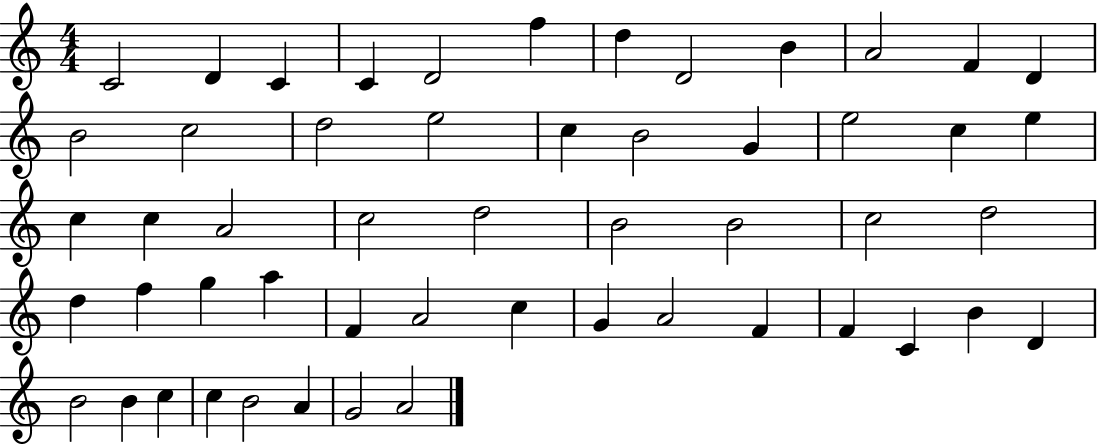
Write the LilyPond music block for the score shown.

{
  \clef treble
  \numericTimeSignature
  \time 4/4
  \key c \major
  c'2 d'4 c'4 | c'4 d'2 f''4 | d''4 d'2 b'4 | a'2 f'4 d'4 | \break b'2 c''2 | d''2 e''2 | c''4 b'2 g'4 | e''2 c''4 e''4 | \break c''4 c''4 a'2 | c''2 d''2 | b'2 b'2 | c''2 d''2 | \break d''4 f''4 g''4 a''4 | f'4 a'2 c''4 | g'4 a'2 f'4 | f'4 c'4 b'4 d'4 | \break b'2 b'4 c''4 | c''4 b'2 a'4 | g'2 a'2 | \bar "|."
}